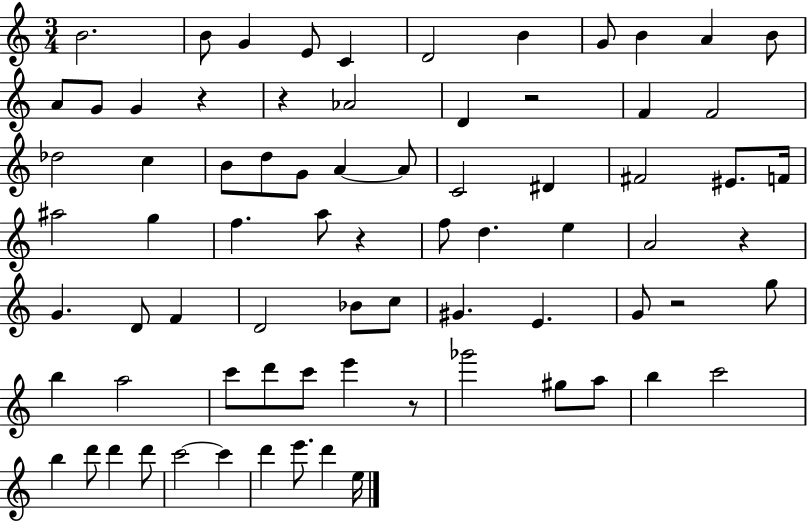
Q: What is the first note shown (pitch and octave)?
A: B4